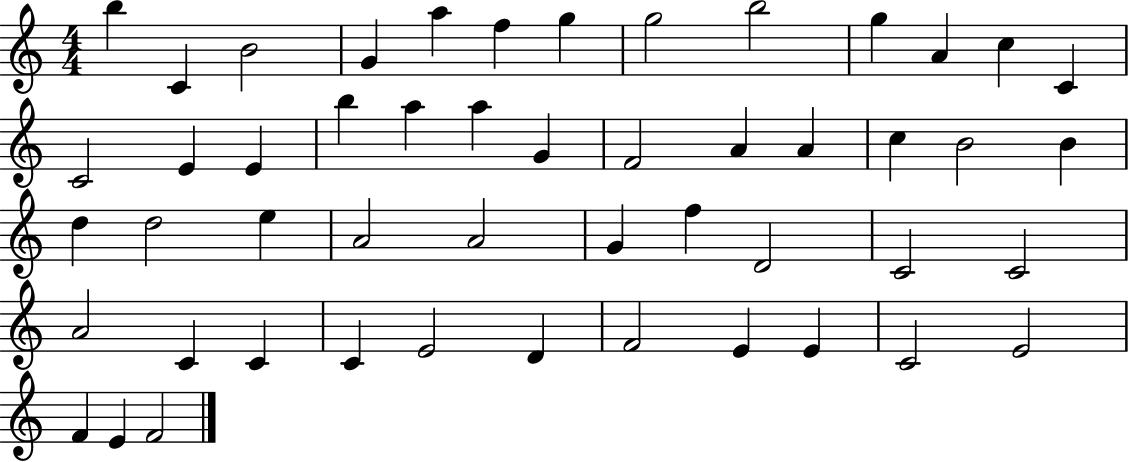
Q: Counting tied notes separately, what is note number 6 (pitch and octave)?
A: F5